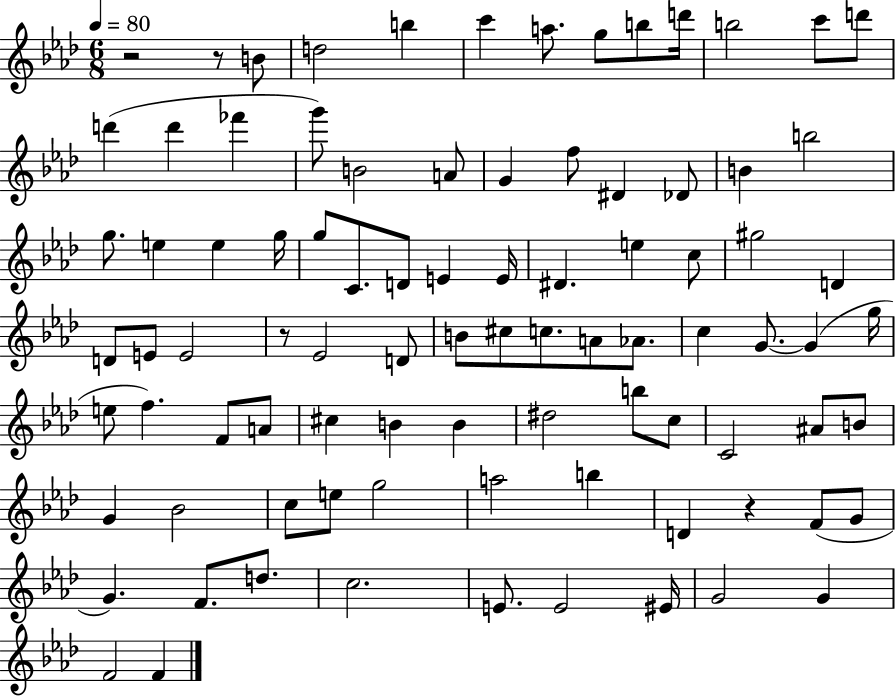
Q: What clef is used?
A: treble